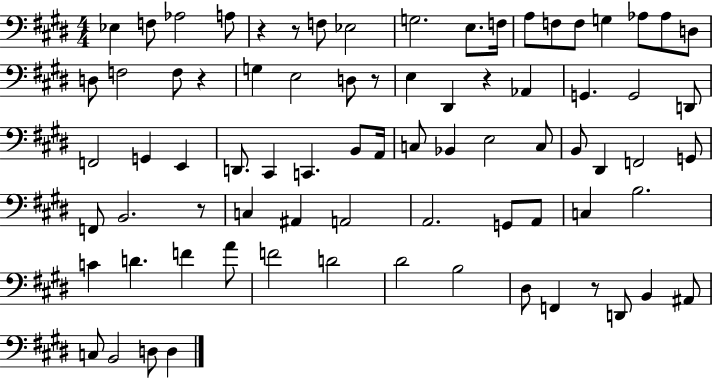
{
  \clef bass
  \numericTimeSignature
  \time 4/4
  \key e \major
  ees4 f8 aes2 a8 | r4 r8 f8 ees2 | g2. e8. f16 | a8 f8 f8 g4 aes8 aes8 d8 | \break d8 f2 f8 r4 | g4 e2 d8 r8 | e4 dis,4 r4 aes,4 | g,4. g,2 d,8 | \break f,2 g,4 e,4 | d,8. cis,4 c,4. b,8 a,16 | c8 bes,4 e2 c8 | b,8 dis,4 f,2 g,8 | \break f,8 b,2. r8 | c4 ais,4 a,2 | a,2. g,8 a,8 | c4 b2. | \break c'4 d'4. f'4 a'8 | f'2 d'2 | dis'2 b2 | dis8 f,4 r8 d,8 b,4 ais,8 | \break c8 b,2 d8 d4 | \bar "|."
}